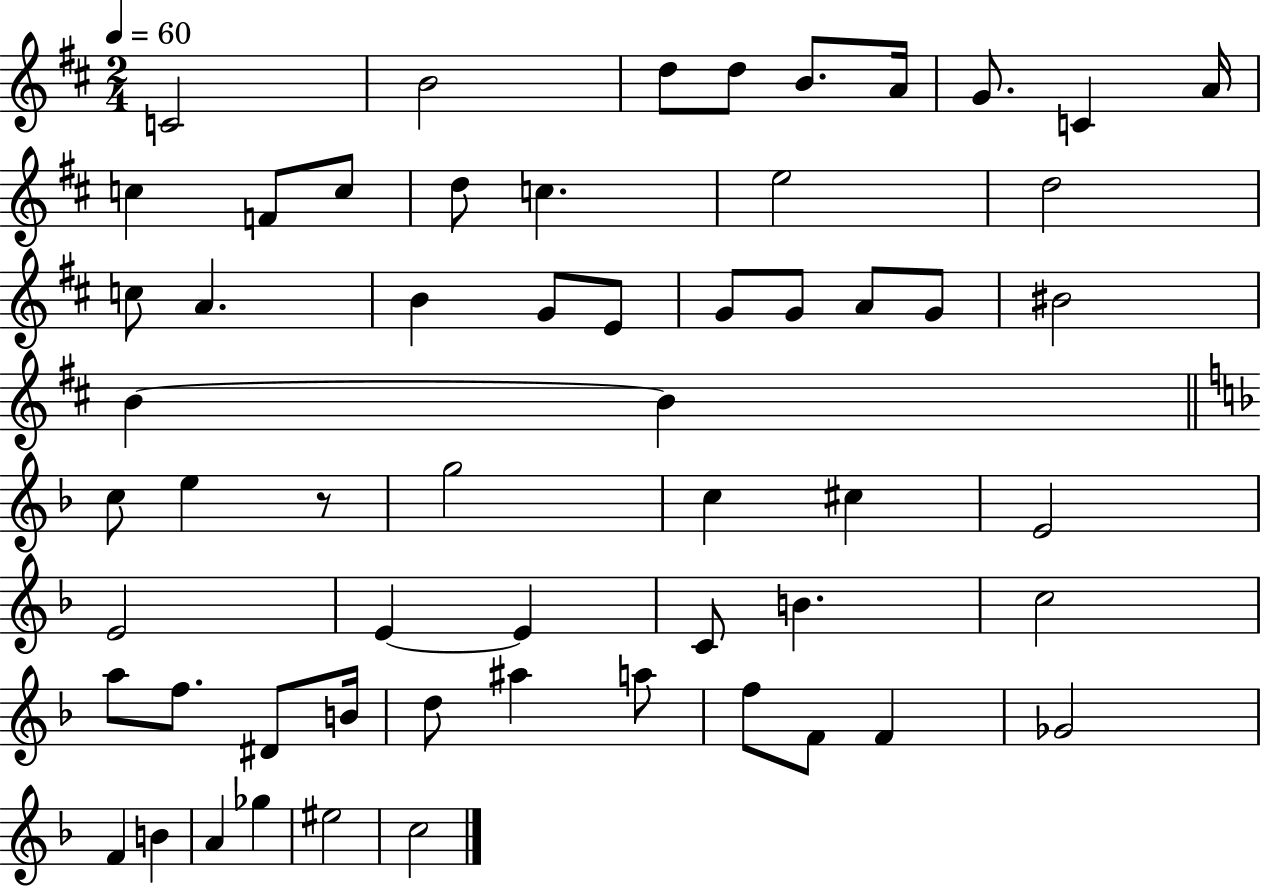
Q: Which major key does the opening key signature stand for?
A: D major